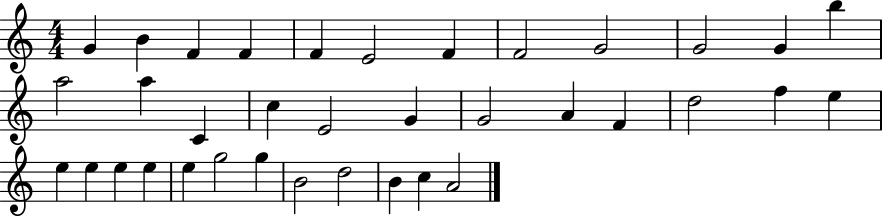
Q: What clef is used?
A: treble